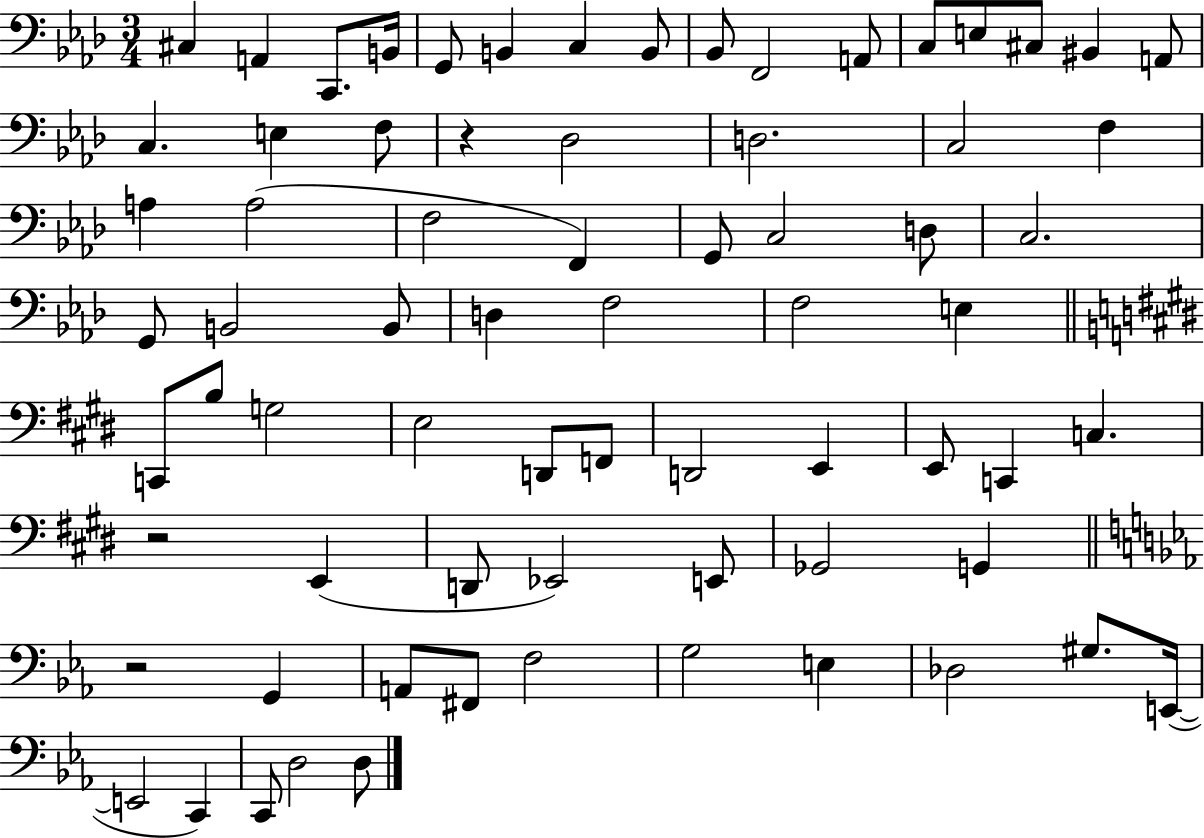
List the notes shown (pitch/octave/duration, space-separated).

C#3/q A2/q C2/e. B2/s G2/e B2/q C3/q B2/e Bb2/e F2/h A2/e C3/e E3/e C#3/e B#2/q A2/e C3/q. E3/q F3/e R/q Db3/h D3/h. C3/h F3/q A3/q A3/h F3/h F2/q G2/e C3/h D3/e C3/h. G2/e B2/h B2/e D3/q F3/h F3/h E3/q C2/e B3/e G3/h E3/h D2/e F2/e D2/h E2/q E2/e C2/q C3/q. R/h E2/q D2/e Eb2/h E2/e Gb2/h G2/q R/h G2/q A2/e F#2/e F3/h G3/h E3/q Db3/h G#3/e. E2/s E2/h C2/q C2/e D3/h D3/e